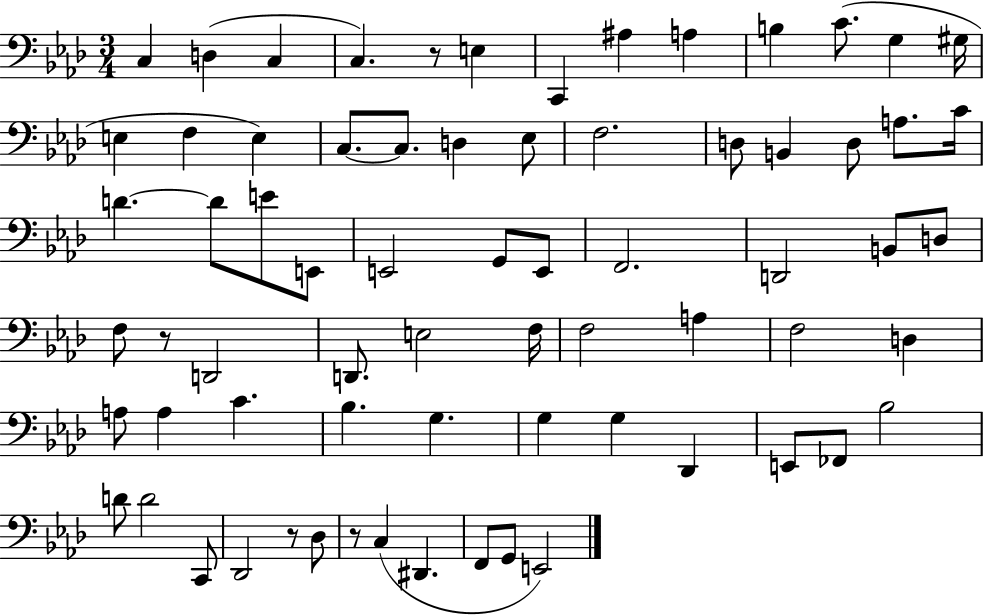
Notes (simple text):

C3/q D3/q C3/q C3/q. R/e E3/q C2/q A#3/q A3/q B3/q C4/e. G3/q G#3/s E3/q F3/q E3/q C3/e. C3/e. D3/q Eb3/e F3/h. D3/e B2/q D3/e A3/e. C4/s D4/q. D4/e E4/e E2/e E2/h G2/e E2/e F2/h. D2/h B2/e D3/e F3/e R/e D2/h D2/e. E3/h F3/s F3/h A3/q F3/h D3/q A3/e A3/q C4/q. Bb3/q. G3/q. G3/q G3/q Db2/q E2/e Fb2/e Bb3/h D4/e D4/h C2/e Db2/h R/e Db3/e R/e C3/q D#2/q. F2/e G2/e E2/h